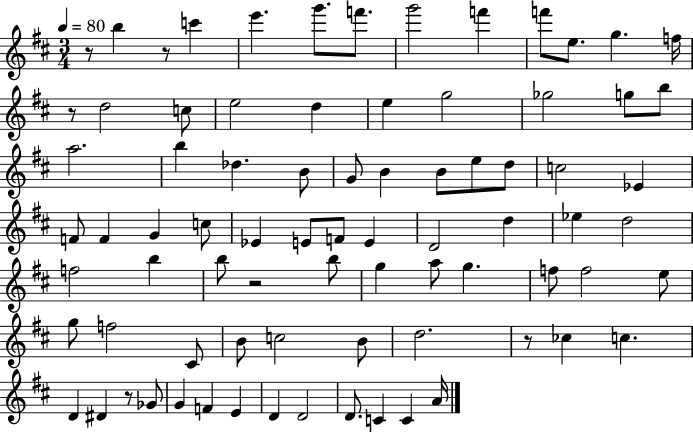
R/e B5/q R/e C6/q E6/q. G6/e. F6/e. G6/h F6/q F6/e E5/e. G5/q. F5/s R/e D5/h C5/e E5/h D5/q E5/q G5/h Gb5/h G5/e B5/e A5/h. B5/q Db5/q. B4/e G4/e B4/q B4/e E5/e D5/e C5/h Eb4/q F4/e F4/q G4/q C5/e Eb4/q E4/e F4/e E4/q D4/h D5/q Eb5/q D5/h F5/h B5/q B5/e R/h B5/e G5/q A5/e G5/q. F5/e F5/h E5/e G5/e F5/h C#4/e B4/e C5/h B4/e D5/h. R/e Cb5/q C5/q. D4/q D#4/q R/e Gb4/e G4/q F4/q E4/q D4/q D4/h D4/e. C4/q C4/q A4/s